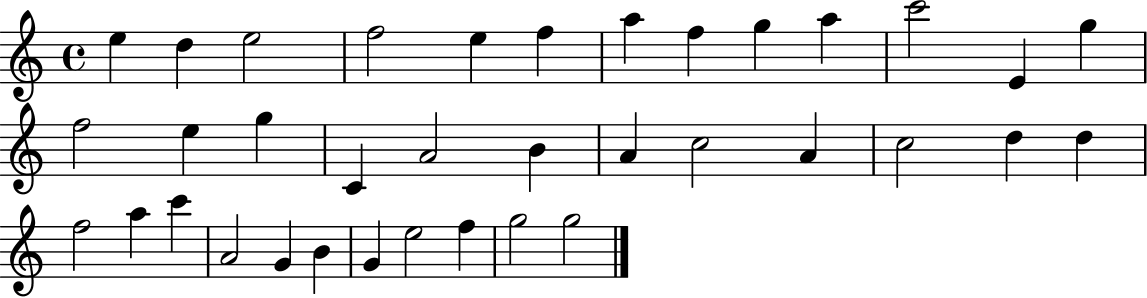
{
  \clef treble
  \time 4/4
  \defaultTimeSignature
  \key c \major
  e''4 d''4 e''2 | f''2 e''4 f''4 | a''4 f''4 g''4 a''4 | c'''2 e'4 g''4 | \break f''2 e''4 g''4 | c'4 a'2 b'4 | a'4 c''2 a'4 | c''2 d''4 d''4 | \break f''2 a''4 c'''4 | a'2 g'4 b'4 | g'4 e''2 f''4 | g''2 g''2 | \break \bar "|."
}